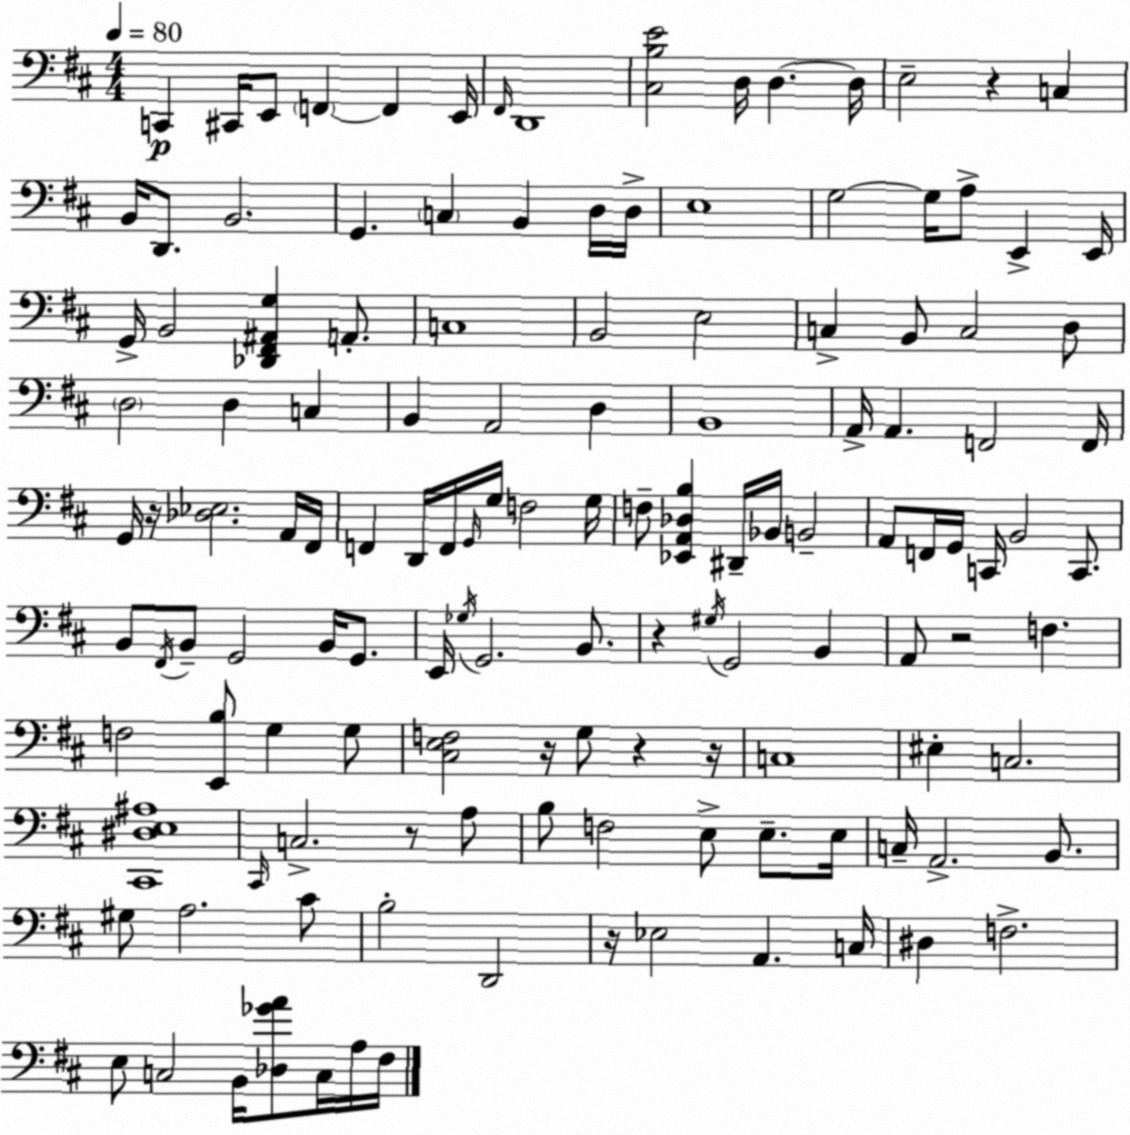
X:1
T:
M:4/4
L:1/8
Q:1/4=80
K:D clef=bass
!p!=C,,2 ^C,,/2 E,, =F,,2- =F,,2 E,,/2 | {F,,/2} D,,8 | [C,B,E]4 D,/2 D,3- D,/2 | !tenuto!E,4 z2 =C,2 |
B,,/2 D,,3/2 B,,6 | G,,3 =C,2 B,,2 D,/2 !accent!D,/2 | E,8 | G,4- G,/2 !accent!A, !accent!E,,2 E,,/2 |
!accent!G,,/2 B,,4 [_D,,F,,^A,,G,]2 .=A,,3/2 | =C,8 | B,,4 E,4 | !accent!=C,2 B,, =C,4 D, |
D,4 D,2 =C,2 | B,,2 A,,4 D,2 | B,,8 | !accent!A,,/2 A,,3 =F,,4 =F,,/2 |
G,,/2 z/2 [_D,_E,]6 A,,/2 F,,/2 | =F,,2 D,,/2 =F,,/2 {G,,/2} G,/2 =F,4 G,/2 | !tenuto!=F, [_E,,A,,_D,B,]2 !tenuto!^D,,/2 _B,,/2 !tenuto!=B,,4 | A,, =F,,/2 G,,/2 =C,,/2 B,,4 =C,,3/2 |
B,, {/F,,/2} !tenuto!B,, G,,4 B,,/2 G,,3/2 | E,,/2 {/_G,/2} =G,,6 B,,3/2 | z2 {/^G,/2} =G,,4 B,,2 | A,, z4 =F,3 |
=F,4 [E,,B,] G,2 G, | [C,E,=F,]4 z/2 G, z2 z/2 | =C,8 | .^E,2 =C,6 |
[C,,^D,E,^A,]8 | {C,,/2} !accent!=C,6 z A, | B, =F,4 !accent!E, !tenuto!E,3/2 E,/2 | !tenuto!=C,/2 !accent!A,,6 B,,3/2 |
^G, A,6 C | .B,4 D,,4 | z/2 _E,4 A,,3 =C,/2 | ^D,2 !accent!=F,6 |
E, =C,4 B,,/2 [_D,_GA] =C,/2 A,/2 F,/2 |]